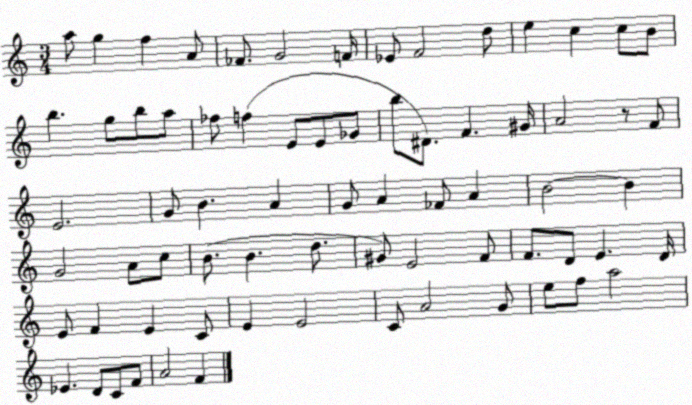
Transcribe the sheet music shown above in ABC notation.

X:1
T:
M:3/4
L:1/8
K:C
a g2 f2 A | _F3/2 G4 =F/2 | _E F4 d | e2 c2 c B |
b3 g b a | _f (=f2 E E _G | b ^D3/2) F3 ^G/2 | A4 z F |
E6 | G B3 A2 | G A2 _F A2 | B4- B2 |
G4 A c | (B3/2 B3 d3/2 | ^G) E4 F | F3/2 D E3 D/2 |
E F2 E2 C | E2 E4 | C A4 G | e f a4 |
_E3 D C F | A4 F2 |]